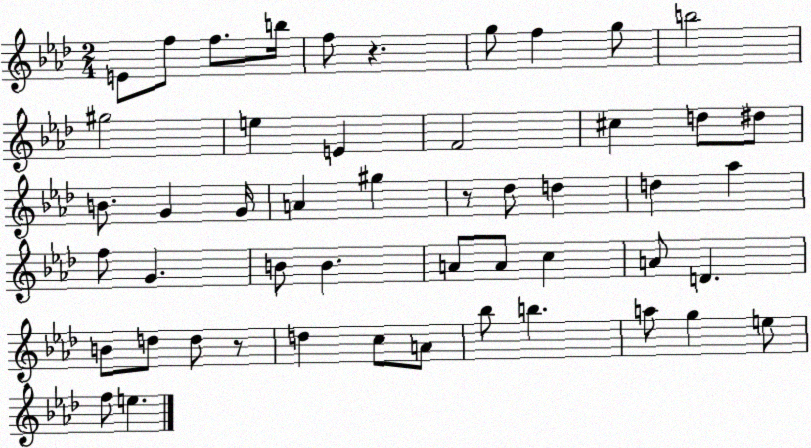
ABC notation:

X:1
T:
M:2/4
L:1/8
K:Ab
=E f f3/2 =b/2 | f z3 | g f2 g | =b4 |
^g4 | =e2 =E2 | F4 | ^c2 =d ^d |
=B3/2 G2 G/2 | =A2 ^g2 | z d =d2 | =d2 a2 |
f G3 | =B =B3 | =A =A c2 | =A =D3 |
=B =d =d z | =d2 c =A | b =b3 | =a g2 =e |
f =e3 |]